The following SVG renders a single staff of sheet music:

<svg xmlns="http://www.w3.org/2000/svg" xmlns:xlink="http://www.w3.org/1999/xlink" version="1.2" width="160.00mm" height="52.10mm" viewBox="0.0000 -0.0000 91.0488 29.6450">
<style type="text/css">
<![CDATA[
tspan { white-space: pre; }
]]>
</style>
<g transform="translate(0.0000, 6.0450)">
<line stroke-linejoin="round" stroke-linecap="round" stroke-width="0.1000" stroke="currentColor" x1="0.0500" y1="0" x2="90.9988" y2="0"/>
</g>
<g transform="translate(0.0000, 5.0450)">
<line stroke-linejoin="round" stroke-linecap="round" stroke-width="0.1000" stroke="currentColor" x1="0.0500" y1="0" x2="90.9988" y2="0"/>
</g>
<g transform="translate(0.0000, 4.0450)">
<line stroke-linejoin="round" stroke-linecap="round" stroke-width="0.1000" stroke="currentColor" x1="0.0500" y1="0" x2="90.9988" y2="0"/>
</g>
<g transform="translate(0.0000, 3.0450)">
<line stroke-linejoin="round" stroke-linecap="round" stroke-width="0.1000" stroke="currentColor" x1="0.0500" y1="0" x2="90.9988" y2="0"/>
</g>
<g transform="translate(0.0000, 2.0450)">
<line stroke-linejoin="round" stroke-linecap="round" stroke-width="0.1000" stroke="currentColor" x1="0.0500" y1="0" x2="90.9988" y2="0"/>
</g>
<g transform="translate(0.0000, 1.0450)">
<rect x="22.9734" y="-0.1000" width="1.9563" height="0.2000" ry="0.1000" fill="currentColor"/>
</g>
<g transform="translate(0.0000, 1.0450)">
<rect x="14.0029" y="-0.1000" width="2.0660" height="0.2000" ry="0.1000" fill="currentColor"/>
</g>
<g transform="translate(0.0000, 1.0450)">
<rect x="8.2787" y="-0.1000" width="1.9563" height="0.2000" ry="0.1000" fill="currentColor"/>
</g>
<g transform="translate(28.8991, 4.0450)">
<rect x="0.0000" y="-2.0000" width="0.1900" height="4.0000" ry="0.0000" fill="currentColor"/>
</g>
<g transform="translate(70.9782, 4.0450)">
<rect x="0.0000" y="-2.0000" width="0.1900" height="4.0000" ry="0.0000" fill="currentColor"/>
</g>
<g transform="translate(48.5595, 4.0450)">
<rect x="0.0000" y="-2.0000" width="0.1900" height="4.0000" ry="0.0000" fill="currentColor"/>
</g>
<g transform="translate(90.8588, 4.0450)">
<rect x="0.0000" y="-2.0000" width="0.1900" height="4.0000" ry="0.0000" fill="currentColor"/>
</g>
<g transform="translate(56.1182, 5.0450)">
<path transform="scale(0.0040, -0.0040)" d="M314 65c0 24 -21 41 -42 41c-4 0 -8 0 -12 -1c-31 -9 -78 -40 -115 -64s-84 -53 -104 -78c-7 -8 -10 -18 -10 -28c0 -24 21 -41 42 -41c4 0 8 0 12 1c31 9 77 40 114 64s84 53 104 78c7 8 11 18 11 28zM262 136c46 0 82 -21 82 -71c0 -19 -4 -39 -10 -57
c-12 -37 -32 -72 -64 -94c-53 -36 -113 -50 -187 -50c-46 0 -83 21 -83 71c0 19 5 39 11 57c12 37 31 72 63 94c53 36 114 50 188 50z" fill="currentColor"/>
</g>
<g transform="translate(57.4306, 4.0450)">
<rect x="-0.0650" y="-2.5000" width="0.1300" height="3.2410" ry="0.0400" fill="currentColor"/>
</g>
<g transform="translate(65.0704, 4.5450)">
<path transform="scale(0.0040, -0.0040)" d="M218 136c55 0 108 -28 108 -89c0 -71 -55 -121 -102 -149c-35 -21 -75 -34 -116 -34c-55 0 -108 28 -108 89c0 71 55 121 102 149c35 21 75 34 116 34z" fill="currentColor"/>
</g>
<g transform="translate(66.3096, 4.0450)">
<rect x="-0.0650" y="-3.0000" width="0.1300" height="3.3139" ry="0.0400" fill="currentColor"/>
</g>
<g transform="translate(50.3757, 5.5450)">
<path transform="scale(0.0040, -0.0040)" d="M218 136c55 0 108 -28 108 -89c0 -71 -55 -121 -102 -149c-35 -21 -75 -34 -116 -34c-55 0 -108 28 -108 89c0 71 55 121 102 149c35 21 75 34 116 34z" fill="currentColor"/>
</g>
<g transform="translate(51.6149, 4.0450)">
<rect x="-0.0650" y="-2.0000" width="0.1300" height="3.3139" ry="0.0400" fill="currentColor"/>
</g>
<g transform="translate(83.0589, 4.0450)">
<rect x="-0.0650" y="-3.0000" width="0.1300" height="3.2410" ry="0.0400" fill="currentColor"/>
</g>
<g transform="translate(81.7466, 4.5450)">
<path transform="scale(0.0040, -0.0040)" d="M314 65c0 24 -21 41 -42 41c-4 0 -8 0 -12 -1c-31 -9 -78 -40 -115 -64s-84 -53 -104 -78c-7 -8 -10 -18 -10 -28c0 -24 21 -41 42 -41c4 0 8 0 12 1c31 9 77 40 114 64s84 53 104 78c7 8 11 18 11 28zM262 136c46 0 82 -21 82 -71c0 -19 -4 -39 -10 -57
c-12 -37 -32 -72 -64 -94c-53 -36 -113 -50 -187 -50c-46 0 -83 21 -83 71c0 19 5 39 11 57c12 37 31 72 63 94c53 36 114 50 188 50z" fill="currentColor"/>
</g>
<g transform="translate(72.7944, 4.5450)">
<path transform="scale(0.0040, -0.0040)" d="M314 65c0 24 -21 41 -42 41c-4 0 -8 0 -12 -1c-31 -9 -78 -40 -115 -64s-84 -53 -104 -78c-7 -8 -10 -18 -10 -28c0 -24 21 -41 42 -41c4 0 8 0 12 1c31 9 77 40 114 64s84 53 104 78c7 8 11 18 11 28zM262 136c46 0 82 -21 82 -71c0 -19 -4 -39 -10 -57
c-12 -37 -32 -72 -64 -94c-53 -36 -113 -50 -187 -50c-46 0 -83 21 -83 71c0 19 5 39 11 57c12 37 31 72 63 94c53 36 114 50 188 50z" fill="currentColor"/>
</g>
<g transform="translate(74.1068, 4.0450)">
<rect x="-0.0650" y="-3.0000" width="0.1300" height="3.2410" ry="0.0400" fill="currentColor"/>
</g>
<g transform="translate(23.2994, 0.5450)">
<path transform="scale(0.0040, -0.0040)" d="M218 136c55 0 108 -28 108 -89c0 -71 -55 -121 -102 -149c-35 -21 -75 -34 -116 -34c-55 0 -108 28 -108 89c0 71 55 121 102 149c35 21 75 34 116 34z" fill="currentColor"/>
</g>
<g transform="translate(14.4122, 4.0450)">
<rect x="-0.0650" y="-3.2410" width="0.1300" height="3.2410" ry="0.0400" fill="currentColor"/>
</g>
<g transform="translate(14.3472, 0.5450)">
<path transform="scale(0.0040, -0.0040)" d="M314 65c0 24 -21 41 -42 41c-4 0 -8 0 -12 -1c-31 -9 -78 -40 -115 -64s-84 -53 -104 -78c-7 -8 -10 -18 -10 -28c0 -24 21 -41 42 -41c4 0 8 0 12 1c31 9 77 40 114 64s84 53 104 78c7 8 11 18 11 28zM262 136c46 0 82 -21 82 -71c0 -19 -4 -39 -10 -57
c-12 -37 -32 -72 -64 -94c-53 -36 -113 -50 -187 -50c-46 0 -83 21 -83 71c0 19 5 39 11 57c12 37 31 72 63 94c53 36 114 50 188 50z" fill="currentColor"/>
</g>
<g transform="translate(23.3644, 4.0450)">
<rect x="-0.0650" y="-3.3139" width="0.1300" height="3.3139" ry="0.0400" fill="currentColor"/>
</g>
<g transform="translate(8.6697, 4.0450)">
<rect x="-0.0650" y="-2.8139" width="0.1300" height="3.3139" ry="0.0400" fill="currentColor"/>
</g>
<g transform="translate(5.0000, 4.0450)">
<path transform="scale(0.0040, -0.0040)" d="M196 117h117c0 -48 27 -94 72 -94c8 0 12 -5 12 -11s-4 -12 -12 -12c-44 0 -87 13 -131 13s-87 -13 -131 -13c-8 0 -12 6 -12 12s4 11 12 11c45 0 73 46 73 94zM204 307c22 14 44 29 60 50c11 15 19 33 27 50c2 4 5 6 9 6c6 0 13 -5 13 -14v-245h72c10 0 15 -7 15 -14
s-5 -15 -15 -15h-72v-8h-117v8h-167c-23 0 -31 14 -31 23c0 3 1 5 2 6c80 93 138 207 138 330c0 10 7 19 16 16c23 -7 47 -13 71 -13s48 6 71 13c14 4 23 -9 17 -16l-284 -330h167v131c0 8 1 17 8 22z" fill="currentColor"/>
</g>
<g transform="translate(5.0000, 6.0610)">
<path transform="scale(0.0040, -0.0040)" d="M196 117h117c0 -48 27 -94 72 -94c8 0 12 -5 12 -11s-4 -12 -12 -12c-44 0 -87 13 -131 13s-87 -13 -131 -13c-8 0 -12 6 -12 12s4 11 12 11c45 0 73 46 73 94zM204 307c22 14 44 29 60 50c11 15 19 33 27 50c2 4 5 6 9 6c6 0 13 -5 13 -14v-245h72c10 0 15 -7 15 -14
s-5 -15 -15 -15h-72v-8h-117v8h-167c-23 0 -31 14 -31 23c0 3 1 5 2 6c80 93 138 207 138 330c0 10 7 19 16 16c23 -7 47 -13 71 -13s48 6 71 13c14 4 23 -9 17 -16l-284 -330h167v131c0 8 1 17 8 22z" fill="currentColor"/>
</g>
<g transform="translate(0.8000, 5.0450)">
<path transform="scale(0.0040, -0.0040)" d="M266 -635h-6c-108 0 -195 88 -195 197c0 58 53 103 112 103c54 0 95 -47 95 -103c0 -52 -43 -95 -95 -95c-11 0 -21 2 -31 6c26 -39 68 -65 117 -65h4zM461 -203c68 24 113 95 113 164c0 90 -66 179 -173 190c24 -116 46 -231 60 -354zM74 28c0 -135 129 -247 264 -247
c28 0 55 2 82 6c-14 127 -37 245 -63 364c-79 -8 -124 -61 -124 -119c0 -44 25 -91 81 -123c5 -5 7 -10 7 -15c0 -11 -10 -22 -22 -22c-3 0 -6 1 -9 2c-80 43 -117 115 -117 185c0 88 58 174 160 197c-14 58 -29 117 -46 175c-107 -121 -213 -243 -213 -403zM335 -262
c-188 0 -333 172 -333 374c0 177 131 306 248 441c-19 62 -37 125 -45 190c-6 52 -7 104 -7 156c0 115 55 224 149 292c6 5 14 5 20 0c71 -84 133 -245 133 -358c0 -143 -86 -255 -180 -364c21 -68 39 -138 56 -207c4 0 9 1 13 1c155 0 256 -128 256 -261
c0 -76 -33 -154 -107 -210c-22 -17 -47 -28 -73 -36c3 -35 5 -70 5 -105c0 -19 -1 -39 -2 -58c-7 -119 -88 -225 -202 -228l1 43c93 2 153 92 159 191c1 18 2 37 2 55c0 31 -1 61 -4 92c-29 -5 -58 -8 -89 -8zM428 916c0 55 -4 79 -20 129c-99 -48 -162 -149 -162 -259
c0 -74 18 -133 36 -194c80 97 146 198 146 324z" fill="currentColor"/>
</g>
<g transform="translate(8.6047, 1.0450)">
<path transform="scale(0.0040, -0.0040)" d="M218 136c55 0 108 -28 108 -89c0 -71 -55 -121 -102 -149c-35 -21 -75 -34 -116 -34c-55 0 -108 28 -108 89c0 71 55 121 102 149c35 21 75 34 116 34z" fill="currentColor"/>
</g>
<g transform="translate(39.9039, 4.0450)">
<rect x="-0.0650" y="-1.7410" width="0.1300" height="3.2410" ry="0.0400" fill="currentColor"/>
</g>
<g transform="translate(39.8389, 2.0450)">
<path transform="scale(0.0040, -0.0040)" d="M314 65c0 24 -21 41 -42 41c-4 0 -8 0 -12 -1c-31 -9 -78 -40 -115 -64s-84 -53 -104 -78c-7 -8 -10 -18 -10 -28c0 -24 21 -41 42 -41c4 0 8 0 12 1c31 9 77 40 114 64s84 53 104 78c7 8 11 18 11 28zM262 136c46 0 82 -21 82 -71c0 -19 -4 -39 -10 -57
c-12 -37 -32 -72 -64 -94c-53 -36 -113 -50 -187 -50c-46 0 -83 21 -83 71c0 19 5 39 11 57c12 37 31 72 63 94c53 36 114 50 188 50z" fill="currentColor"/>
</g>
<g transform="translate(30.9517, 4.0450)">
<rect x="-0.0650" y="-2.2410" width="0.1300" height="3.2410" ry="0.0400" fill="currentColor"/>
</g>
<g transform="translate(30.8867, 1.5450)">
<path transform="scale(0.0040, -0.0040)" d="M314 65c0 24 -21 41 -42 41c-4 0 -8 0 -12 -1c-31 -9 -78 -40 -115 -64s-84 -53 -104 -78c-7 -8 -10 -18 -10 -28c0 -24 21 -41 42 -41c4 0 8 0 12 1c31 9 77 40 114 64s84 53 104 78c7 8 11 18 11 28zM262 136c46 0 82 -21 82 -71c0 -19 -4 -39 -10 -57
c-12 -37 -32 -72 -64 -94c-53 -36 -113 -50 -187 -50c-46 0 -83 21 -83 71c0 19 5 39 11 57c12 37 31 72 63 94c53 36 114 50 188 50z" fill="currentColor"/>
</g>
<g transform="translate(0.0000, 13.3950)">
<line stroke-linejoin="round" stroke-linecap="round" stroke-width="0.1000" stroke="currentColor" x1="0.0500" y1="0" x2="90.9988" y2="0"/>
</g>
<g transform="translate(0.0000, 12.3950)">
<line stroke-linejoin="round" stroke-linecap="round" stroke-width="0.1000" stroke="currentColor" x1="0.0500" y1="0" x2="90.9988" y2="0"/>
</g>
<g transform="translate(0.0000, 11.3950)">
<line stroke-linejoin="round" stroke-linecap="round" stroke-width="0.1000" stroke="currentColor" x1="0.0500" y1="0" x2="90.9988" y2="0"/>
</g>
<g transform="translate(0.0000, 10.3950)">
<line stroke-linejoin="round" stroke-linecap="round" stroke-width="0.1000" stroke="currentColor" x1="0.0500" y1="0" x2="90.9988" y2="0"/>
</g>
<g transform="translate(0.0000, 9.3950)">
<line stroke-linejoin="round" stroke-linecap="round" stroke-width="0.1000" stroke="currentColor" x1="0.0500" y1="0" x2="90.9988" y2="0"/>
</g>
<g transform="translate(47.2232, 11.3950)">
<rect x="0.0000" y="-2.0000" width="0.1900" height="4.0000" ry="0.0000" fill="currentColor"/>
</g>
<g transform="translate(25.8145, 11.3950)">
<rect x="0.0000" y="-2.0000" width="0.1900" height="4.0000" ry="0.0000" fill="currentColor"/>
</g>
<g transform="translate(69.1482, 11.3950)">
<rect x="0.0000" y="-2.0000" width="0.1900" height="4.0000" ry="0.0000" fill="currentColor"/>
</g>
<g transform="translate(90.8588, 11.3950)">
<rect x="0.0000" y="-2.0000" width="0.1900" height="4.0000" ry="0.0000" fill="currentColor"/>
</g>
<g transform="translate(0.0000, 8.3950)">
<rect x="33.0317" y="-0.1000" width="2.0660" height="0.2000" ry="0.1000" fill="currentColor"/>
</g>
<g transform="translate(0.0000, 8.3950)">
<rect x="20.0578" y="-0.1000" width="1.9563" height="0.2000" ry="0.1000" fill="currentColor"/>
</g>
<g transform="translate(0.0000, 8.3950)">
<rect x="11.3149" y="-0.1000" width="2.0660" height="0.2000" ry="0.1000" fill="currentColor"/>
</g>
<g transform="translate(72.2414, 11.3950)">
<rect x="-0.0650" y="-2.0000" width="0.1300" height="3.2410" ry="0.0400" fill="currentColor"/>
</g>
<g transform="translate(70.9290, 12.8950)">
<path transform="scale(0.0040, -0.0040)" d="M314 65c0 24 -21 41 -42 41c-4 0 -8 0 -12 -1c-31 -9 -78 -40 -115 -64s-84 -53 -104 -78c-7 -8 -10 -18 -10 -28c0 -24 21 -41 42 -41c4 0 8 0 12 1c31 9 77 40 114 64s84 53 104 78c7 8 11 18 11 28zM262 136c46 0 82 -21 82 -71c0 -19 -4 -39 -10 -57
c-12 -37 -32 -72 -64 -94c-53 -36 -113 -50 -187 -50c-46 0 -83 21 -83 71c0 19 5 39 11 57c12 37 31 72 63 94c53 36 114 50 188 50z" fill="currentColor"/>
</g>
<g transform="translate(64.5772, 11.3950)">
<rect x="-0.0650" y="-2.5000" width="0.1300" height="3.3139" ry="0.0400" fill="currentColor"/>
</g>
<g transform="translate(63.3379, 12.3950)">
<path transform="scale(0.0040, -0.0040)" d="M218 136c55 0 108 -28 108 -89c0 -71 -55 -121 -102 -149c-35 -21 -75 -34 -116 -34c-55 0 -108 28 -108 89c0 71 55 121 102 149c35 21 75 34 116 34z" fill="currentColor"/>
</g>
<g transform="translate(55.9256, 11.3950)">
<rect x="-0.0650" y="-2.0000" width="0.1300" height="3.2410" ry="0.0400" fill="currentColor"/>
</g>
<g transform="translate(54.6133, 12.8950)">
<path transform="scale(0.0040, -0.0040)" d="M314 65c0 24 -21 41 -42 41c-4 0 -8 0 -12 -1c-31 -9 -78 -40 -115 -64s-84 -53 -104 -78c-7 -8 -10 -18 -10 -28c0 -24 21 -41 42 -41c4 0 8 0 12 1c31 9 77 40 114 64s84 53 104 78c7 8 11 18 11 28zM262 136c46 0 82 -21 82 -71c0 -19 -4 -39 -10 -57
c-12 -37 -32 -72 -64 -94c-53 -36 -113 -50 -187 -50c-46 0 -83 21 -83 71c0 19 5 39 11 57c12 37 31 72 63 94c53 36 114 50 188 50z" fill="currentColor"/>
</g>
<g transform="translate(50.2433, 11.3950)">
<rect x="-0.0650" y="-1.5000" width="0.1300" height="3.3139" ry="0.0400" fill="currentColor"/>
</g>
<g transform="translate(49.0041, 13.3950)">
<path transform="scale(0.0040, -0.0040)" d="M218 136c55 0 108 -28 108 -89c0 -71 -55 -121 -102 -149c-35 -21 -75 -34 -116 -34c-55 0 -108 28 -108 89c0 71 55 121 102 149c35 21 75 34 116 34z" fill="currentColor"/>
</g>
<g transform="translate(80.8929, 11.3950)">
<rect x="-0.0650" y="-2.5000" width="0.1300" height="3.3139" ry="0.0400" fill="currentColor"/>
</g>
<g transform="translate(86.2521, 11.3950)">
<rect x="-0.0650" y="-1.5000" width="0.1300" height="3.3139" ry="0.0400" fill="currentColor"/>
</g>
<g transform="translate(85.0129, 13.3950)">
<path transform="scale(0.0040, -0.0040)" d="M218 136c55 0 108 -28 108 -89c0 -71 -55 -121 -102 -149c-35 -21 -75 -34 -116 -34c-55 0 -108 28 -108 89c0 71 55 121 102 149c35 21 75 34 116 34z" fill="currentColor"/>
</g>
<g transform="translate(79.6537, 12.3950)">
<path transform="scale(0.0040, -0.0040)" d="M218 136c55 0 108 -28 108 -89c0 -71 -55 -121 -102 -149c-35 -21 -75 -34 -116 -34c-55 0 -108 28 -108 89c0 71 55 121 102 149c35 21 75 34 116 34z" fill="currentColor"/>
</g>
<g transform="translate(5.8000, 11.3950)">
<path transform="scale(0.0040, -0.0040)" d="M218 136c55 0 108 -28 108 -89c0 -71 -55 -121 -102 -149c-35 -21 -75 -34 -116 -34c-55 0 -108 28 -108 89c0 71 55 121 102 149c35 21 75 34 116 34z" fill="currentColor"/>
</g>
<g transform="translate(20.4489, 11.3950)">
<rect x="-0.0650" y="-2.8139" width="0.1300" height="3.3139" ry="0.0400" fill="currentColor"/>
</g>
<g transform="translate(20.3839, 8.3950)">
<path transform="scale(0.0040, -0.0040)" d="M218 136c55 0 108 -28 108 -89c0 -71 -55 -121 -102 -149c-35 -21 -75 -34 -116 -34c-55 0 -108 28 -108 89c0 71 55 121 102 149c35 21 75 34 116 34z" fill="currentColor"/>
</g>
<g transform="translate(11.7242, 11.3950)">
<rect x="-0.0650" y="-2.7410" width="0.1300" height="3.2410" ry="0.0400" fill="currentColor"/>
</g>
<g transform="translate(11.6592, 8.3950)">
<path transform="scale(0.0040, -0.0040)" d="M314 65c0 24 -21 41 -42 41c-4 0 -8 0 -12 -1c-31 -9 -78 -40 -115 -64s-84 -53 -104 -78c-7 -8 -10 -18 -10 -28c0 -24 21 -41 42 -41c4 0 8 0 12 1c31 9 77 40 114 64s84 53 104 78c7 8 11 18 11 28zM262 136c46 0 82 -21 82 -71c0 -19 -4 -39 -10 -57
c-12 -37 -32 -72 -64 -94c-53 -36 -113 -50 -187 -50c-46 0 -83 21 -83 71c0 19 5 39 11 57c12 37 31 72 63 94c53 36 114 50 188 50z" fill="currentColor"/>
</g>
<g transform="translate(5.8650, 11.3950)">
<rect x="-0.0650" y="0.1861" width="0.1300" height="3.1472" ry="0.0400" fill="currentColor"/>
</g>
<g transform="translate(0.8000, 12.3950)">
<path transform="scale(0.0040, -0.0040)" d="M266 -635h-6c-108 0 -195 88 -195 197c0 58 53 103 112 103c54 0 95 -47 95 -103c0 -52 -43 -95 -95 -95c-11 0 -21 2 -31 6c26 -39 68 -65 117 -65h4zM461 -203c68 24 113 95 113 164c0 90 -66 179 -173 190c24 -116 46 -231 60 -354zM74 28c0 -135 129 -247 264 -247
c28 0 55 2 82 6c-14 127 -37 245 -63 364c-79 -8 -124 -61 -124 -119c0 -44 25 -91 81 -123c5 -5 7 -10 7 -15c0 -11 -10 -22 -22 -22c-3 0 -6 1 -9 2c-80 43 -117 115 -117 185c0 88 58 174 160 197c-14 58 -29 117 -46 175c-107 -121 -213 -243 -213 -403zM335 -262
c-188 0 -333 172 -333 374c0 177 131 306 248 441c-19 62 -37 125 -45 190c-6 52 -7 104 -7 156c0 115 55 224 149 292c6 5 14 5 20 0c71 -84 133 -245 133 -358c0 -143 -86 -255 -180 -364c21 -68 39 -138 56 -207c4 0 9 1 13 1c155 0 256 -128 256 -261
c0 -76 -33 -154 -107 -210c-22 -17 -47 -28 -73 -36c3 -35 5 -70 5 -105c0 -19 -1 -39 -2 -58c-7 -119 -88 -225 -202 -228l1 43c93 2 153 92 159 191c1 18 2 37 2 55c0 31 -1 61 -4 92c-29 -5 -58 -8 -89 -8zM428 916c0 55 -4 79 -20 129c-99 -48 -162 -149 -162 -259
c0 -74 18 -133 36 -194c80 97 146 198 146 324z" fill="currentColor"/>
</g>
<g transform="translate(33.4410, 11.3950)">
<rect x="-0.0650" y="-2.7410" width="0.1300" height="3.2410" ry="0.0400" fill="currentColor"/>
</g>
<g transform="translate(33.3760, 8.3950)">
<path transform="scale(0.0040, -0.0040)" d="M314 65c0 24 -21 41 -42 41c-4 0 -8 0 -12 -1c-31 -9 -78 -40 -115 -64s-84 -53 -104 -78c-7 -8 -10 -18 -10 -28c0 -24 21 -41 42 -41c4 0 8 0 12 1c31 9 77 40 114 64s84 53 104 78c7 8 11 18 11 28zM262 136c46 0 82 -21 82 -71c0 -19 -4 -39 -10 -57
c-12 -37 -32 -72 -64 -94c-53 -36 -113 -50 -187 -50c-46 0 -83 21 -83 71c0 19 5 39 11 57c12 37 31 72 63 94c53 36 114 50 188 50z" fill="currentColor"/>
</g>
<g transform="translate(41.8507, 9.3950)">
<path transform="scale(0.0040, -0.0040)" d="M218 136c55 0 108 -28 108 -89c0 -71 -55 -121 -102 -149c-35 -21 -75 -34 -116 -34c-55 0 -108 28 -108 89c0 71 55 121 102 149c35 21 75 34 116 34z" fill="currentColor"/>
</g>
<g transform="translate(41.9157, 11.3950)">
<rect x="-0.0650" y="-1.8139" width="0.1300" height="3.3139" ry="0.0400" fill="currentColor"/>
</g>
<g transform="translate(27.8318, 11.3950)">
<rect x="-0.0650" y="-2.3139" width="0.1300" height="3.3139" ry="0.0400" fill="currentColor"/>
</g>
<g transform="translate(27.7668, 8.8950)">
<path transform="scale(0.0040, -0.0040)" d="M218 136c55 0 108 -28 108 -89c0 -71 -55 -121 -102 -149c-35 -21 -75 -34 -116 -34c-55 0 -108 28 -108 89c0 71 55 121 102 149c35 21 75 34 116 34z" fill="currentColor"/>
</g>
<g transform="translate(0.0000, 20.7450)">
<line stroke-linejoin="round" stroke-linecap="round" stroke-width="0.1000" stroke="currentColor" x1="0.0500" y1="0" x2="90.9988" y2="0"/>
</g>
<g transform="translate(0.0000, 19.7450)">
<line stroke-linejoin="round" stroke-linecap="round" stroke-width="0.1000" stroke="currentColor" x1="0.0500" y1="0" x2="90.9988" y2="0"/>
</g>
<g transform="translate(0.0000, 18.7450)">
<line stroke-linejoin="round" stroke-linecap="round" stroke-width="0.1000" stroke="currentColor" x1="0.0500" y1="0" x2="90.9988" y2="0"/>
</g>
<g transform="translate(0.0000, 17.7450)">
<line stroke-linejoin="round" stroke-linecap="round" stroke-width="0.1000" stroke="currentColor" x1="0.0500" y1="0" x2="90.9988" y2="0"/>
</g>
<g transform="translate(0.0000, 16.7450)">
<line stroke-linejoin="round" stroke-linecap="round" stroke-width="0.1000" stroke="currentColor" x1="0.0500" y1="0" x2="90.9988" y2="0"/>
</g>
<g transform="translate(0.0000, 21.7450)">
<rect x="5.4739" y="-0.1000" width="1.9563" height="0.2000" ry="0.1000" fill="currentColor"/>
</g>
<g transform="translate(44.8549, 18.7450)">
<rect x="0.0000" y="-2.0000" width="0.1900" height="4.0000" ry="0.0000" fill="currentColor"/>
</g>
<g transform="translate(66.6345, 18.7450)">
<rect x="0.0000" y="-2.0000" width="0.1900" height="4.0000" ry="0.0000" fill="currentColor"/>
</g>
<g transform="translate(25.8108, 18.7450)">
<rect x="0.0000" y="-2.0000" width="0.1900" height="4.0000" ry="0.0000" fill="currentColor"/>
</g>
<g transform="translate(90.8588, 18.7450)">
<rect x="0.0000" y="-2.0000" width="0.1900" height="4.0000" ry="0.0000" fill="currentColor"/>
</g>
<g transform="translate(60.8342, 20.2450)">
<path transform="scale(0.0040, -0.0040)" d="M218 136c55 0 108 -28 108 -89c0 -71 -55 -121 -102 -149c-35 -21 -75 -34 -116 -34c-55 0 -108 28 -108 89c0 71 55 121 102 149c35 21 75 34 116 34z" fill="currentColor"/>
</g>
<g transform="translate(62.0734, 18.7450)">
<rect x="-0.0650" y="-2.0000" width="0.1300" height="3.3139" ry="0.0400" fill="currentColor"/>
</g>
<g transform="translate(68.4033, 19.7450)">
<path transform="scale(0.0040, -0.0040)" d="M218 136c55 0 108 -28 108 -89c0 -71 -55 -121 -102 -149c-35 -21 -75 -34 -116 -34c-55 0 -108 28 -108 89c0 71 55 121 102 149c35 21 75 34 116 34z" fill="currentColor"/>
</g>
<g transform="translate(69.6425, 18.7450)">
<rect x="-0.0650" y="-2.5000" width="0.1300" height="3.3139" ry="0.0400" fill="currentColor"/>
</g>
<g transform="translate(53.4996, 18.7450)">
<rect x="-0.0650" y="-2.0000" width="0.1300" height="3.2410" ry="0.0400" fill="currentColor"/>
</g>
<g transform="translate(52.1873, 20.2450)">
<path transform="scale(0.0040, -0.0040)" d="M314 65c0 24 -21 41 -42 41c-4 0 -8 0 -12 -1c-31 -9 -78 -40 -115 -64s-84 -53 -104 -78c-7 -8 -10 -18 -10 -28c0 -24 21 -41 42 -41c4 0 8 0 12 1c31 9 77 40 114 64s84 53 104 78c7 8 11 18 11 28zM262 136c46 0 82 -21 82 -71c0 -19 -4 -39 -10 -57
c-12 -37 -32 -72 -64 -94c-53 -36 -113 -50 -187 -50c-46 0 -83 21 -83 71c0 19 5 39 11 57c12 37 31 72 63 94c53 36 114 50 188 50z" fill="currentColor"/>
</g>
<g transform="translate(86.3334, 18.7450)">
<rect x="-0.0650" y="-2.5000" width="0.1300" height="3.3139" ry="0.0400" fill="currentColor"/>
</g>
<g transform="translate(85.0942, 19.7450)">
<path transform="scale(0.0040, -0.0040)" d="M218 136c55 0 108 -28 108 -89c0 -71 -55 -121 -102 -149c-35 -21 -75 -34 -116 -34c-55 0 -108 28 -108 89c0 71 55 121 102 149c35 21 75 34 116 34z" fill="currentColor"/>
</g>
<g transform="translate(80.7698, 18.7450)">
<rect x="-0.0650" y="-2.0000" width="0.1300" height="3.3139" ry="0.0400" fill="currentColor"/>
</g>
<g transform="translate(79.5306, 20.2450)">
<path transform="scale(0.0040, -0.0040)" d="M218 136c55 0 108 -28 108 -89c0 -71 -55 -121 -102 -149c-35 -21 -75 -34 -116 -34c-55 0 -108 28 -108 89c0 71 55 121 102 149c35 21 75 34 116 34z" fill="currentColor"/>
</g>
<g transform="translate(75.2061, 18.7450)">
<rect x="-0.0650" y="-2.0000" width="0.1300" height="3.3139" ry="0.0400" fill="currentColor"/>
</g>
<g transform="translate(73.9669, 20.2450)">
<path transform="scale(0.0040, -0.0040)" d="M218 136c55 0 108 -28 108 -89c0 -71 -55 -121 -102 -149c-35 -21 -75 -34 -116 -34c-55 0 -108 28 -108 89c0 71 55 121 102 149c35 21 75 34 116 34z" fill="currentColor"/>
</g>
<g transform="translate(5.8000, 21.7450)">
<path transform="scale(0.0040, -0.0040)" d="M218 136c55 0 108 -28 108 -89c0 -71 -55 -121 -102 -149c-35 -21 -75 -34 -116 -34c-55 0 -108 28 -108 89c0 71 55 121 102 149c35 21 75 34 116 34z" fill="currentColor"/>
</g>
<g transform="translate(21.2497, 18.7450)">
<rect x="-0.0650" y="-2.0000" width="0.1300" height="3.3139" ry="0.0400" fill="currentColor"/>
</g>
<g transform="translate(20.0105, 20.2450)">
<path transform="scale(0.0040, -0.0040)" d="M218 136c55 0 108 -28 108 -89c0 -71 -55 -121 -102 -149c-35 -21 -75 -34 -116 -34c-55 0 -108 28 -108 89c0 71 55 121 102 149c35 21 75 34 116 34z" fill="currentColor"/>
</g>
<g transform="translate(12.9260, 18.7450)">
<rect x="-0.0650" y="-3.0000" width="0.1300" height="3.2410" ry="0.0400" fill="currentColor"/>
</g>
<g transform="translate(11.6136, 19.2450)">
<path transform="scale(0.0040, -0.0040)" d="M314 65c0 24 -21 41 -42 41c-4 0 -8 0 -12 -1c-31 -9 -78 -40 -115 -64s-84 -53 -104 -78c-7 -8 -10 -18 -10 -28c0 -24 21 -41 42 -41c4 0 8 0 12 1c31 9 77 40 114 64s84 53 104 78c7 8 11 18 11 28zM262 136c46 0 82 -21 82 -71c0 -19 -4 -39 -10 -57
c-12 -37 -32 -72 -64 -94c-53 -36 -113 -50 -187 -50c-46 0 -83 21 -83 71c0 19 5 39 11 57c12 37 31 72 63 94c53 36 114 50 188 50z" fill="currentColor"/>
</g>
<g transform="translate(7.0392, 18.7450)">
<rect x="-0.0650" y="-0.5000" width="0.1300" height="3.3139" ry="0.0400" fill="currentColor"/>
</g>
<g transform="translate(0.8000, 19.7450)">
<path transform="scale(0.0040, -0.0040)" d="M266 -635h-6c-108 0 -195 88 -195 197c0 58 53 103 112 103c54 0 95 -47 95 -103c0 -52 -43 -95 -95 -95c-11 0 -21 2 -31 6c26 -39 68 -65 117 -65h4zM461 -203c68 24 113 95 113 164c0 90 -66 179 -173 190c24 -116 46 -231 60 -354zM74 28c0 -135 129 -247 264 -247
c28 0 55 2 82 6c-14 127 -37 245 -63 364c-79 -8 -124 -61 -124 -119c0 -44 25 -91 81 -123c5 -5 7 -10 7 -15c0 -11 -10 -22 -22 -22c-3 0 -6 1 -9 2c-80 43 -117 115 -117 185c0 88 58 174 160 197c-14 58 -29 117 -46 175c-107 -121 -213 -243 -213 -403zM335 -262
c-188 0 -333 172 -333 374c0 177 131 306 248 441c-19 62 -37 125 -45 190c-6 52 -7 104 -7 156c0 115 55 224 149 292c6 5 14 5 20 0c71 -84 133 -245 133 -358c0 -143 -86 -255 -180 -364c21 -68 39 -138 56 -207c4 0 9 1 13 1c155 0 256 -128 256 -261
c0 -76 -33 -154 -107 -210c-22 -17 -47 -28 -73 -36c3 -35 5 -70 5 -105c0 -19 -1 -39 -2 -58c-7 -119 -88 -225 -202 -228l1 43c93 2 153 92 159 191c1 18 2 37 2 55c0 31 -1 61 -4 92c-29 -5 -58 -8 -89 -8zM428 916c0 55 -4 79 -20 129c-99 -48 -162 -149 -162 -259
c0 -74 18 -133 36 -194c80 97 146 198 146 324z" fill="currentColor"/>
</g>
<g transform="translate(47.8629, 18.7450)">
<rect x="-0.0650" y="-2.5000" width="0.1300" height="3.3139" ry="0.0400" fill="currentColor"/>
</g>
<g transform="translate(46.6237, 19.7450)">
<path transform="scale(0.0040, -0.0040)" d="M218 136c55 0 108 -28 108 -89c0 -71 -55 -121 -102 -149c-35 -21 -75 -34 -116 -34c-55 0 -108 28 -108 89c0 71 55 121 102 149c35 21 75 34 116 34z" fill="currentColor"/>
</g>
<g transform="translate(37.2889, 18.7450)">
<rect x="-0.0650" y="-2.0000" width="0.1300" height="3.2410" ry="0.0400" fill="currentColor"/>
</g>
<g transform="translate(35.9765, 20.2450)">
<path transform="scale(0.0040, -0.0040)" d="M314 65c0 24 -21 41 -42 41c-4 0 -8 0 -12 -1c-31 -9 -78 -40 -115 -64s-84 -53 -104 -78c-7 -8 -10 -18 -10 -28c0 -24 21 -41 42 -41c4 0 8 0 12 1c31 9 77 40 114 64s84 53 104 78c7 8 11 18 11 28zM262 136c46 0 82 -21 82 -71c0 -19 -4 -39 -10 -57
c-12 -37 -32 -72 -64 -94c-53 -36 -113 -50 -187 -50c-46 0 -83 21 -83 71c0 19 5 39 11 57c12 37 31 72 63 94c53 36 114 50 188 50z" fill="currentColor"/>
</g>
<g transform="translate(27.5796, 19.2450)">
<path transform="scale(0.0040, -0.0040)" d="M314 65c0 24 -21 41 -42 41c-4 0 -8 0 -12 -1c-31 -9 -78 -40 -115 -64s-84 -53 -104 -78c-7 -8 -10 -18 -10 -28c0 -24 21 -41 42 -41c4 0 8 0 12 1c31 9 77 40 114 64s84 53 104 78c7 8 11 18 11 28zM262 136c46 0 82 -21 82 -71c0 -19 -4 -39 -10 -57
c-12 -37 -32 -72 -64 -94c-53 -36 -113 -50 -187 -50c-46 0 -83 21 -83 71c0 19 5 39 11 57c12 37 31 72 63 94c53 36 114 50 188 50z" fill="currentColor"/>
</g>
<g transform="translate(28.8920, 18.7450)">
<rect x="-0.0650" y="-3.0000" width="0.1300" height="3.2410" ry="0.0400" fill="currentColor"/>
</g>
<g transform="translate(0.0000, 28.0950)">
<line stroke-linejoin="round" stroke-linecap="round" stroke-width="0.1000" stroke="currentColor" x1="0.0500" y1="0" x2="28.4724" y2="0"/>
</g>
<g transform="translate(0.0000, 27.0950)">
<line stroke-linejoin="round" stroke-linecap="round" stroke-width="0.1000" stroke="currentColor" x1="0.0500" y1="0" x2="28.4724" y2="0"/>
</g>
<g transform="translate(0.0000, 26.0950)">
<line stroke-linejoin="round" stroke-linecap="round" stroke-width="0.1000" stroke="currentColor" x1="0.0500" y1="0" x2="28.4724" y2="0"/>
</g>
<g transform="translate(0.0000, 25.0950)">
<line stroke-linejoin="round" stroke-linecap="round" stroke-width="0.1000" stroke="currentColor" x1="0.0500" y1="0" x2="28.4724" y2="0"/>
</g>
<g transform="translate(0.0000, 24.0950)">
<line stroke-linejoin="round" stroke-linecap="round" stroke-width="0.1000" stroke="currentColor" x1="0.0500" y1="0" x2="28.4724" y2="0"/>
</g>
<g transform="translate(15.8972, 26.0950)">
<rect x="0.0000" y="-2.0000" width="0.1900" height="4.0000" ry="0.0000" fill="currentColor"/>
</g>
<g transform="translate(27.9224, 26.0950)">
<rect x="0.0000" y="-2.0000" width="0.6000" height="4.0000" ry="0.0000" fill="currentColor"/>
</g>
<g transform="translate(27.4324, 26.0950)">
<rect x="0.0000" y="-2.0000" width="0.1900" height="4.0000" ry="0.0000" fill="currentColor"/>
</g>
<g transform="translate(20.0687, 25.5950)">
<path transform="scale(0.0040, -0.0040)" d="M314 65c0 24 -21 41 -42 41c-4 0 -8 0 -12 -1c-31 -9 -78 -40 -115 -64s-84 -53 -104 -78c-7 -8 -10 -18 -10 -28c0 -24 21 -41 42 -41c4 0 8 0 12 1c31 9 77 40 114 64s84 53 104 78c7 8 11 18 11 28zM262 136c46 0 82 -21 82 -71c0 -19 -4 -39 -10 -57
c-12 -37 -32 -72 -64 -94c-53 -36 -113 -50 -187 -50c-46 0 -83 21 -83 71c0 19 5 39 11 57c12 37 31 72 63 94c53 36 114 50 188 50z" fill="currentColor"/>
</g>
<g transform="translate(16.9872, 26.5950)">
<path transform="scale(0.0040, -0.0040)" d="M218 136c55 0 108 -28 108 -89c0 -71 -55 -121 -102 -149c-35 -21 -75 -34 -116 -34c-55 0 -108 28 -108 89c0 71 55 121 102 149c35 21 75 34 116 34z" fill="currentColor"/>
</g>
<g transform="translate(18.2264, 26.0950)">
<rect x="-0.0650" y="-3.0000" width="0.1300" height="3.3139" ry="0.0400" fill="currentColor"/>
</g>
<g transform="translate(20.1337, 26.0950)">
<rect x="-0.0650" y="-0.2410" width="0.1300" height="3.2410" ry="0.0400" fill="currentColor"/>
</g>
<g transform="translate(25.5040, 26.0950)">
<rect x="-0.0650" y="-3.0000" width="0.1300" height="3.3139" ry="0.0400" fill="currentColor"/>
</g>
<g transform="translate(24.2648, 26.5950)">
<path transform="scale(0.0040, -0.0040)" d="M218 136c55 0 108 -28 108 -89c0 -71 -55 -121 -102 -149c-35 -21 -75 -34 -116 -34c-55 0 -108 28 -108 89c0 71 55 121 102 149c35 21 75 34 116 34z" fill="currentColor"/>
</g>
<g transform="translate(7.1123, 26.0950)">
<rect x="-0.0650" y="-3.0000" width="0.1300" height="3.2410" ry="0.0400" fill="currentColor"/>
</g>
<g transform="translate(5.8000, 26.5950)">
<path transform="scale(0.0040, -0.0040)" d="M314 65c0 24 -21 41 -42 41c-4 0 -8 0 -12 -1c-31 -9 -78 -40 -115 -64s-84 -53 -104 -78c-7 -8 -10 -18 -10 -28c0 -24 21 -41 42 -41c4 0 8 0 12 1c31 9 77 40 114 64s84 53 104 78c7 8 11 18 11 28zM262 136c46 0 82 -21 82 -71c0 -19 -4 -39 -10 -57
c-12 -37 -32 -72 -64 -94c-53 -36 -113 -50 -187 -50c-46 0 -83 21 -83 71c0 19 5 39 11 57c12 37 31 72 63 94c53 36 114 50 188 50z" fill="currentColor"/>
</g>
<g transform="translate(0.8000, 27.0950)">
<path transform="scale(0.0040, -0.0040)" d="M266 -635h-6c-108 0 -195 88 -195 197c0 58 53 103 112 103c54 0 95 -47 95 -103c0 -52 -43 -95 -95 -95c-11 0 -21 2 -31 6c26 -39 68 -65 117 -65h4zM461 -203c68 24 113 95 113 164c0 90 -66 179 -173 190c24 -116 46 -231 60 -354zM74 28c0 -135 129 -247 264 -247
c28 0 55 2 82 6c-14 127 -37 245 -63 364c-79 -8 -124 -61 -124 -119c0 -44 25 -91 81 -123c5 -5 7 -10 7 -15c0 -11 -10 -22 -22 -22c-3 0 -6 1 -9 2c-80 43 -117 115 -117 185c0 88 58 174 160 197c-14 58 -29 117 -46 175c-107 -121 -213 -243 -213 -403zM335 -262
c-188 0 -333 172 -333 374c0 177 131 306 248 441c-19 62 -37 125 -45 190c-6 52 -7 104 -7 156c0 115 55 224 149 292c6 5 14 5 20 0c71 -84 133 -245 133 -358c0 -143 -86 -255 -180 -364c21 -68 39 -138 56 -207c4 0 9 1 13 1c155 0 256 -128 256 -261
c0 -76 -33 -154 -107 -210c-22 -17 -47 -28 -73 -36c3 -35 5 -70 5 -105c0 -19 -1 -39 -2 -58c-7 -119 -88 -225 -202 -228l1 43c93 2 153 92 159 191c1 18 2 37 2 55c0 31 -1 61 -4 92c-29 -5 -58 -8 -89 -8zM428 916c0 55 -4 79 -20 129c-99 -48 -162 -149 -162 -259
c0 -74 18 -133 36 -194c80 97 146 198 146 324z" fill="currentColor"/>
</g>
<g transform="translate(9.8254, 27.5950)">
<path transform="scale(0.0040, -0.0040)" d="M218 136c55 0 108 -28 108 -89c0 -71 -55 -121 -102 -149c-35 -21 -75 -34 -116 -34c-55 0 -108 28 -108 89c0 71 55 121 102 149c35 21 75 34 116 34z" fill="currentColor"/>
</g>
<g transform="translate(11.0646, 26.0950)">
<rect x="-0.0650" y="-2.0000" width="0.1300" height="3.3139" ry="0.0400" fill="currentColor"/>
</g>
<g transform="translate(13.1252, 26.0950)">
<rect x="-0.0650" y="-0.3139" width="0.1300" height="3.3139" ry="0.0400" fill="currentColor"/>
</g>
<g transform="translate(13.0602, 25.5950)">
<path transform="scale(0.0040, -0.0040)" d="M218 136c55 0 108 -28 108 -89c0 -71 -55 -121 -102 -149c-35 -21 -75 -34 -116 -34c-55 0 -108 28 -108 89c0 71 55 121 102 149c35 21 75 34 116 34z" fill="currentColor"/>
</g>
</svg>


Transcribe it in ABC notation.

X:1
T:
M:4/4
L:1/8
K:C
a2 b4 b2 | g4 f4 | F2 G4 A2 | A4 A4 |
B2 a4 a2 | g2 a4 f2 | E2 F4 G2 | F4 G2 E2 |
C2 A4 F2 | A4 F4 | G2 F4 F2 | G2 F2 F2 G2 |
A4 F2 c2 | A2 c4 A2 |]